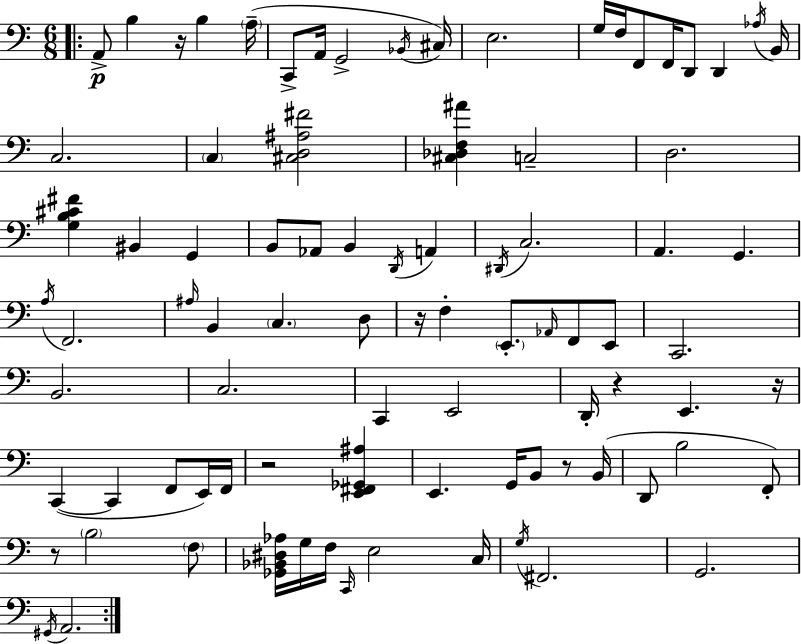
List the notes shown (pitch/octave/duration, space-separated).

A2/e B3/q R/s B3/q A3/s C2/e A2/s G2/h {Bb2/s} C#3/s E3/h. G3/s F3/s F2/e F2/s D2/e D2/q {Ab3/s} B2/s C3/h. C3/q [C#3,D3,A#3,F#4]/h [C#3,Db3,F3,A#4]/q C3/h D3/h. [G3,B3,C#4,F#4]/q B#2/q G2/q B2/e Ab2/e B2/q {D2/s} A2/q {D#2/s} C3/h. A2/q. G2/q. {A3/s} F2/h. {A#3/s} B2/q C3/q. D3/e R/s F3/q E2/e. {Ab2/s} F2/e E2/e C2/h. B2/h. C3/h. C2/q E2/h D2/s R/q E2/q. R/s C2/q C2/q F2/e E2/s F2/s R/h [E2,F#2,Gb2,A#3]/q E2/q. G2/s B2/e R/e B2/s D2/e B3/h F2/e R/e B3/h F3/e [Gb2,Bb2,D#3,Ab3]/s G3/s F3/s {C2/s} E3/h C3/s {G3/s} F#2/h. G2/h. {G#2/s} A2/h.